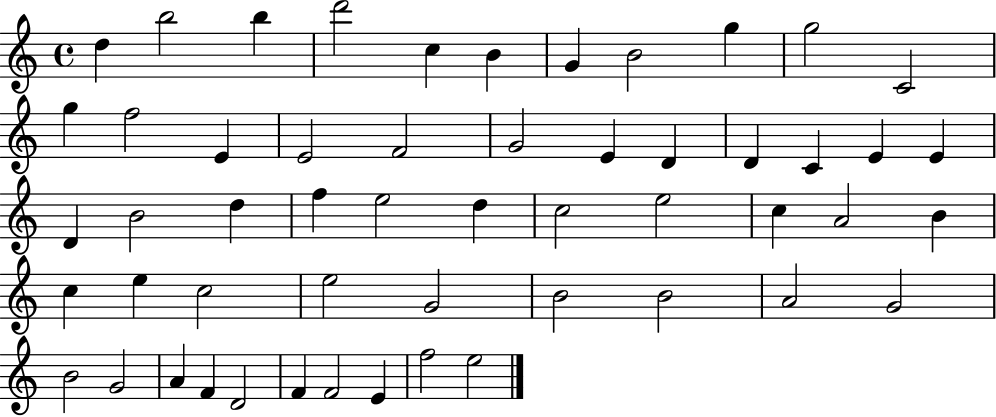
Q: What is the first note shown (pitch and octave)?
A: D5